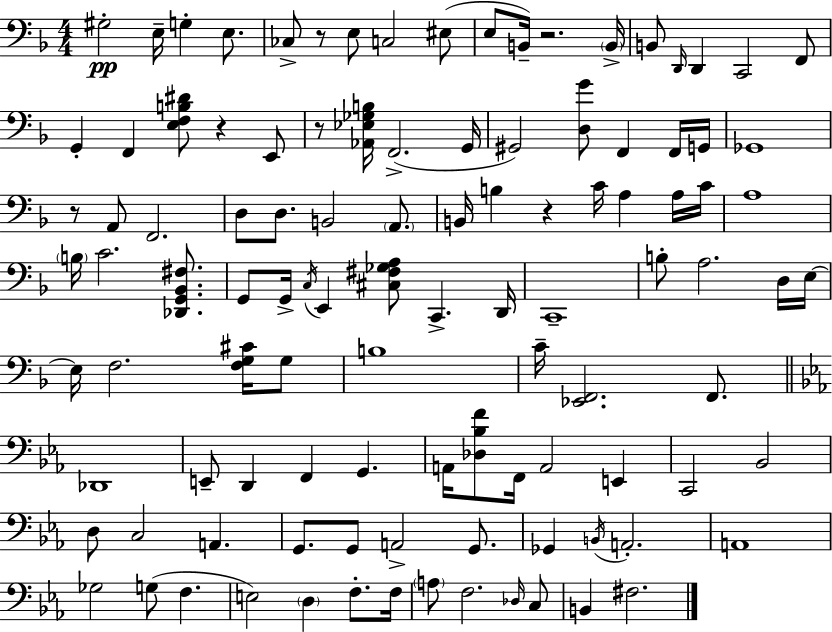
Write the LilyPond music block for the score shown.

{
  \clef bass
  \numericTimeSignature
  \time 4/4
  \key d \minor
  gis2-.\pp e16-- g4-. e8. | ces8-> r8 e8 c2 eis8( | e8 b,16--) r2. \parenthesize b,16-> | b,8 \grace { d,16 } d,4 c,2 f,8 | \break g,4-. f,4 <e f b dis'>8 r4 e,8 | r8 <aes, ees ges b>16 f,2.->( g,16 | gis,2) <d g'>8 f,4 f,16 g,16 | ges,1 | \break r8 a,8 f,2. | d8 d8. b,2 \parenthesize a,8. | b,16 b4 r4 c'16 a4 a16 c'16 | a1 | \break \parenthesize b16 c'2. <des, g, bes, fis>8. | g,8 g,16-> \acciaccatura { c16 } e,4 <cis fis ges a>8 c,4.-> d,16 | c,1-- | b8-. a2. d16 e16~ | \break e16 f2. <f g cis'>16 g8 | b1 | c'16-- <ees, f,>2. f,8. | \bar "||" \break \key ees \major des,1 | e,8-- d,4 f,4 g,4. | a,16 <des bes f'>8 f,16 a,2 e,4 | c,2 bes,2 | \break d8 c2 a,4. | g,8. g,8 a,2-> g,8. | ges,4 \acciaccatura { b,16 } a,2.-. | a,1 | \break ges2 g8( f4. | e2) \parenthesize d4 f8.-. f16 | \parenthesize a8 f2. \grace { des16 } c8 | b,4 fis2. | \break \bar "|."
}